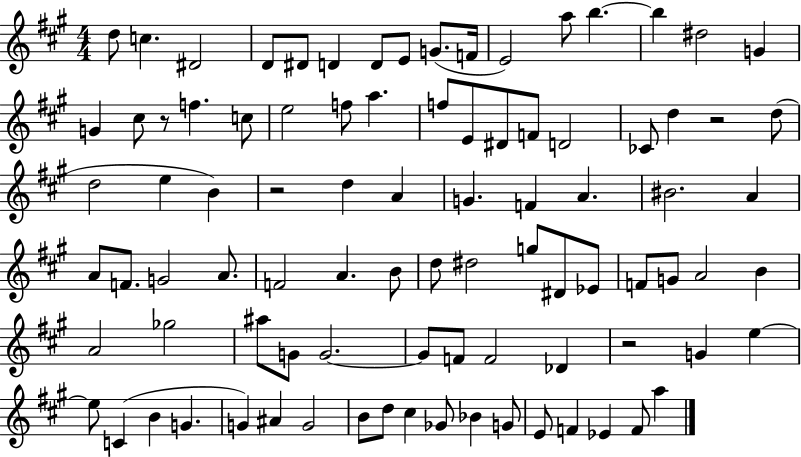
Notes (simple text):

D5/e C5/q. D#4/h D4/e D#4/e D4/q D4/e E4/e G4/e. F4/s E4/h A5/e B5/q. B5/q D#5/h G4/q G4/q C#5/e R/e F5/q. C5/e E5/h F5/e A5/q. F5/e E4/e D#4/e F4/e D4/h Cb4/e D5/q R/h D5/e D5/h E5/q B4/q R/h D5/q A4/q G4/q. F4/q A4/q. B#4/h. A4/q A4/e F4/e. G4/h A4/e. F4/h A4/q. B4/e D5/e D#5/h G5/e D#4/e Eb4/e F4/e G4/e A4/h B4/q A4/h Gb5/h A#5/e G4/e G4/h. G4/e F4/e F4/h Db4/q R/h G4/q E5/q E5/e C4/q B4/q G4/q. G4/q A#4/q G4/h B4/e D5/e C#5/q Gb4/e Bb4/q G4/e E4/e F4/q Eb4/q F4/e A5/q